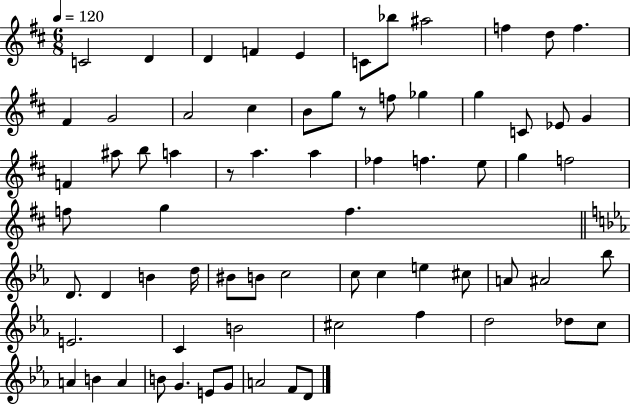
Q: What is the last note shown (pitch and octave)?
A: D4